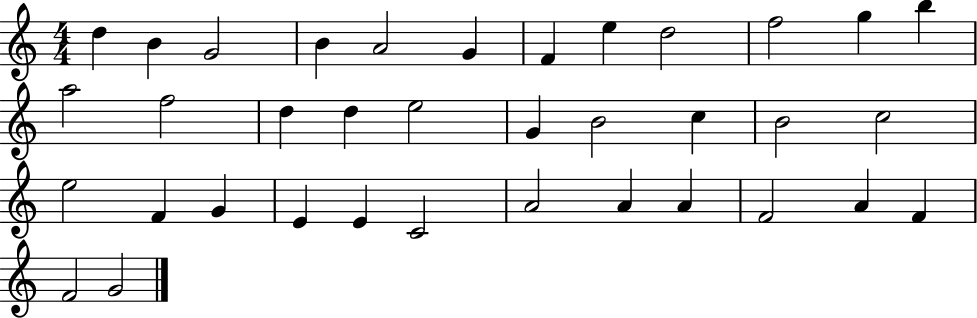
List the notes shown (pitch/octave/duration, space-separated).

D5/q B4/q G4/h B4/q A4/h G4/q F4/q E5/q D5/h F5/h G5/q B5/q A5/h F5/h D5/q D5/q E5/h G4/q B4/h C5/q B4/h C5/h E5/h F4/q G4/q E4/q E4/q C4/h A4/h A4/q A4/q F4/h A4/q F4/q F4/h G4/h